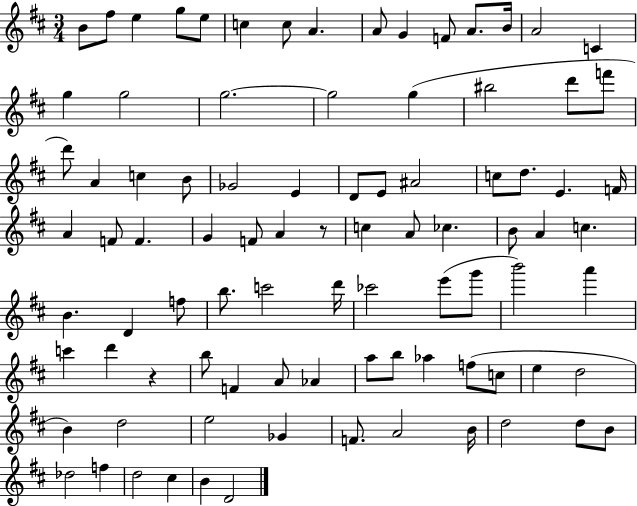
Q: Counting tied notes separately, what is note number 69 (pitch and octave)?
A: F5